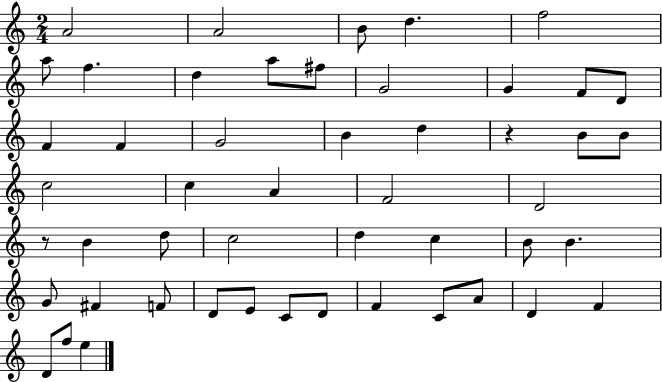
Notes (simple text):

A4/h A4/h B4/e D5/q. F5/h A5/e F5/q. D5/q A5/e F#5/e G4/h G4/q F4/e D4/e F4/q F4/q G4/h B4/q D5/q R/q B4/e B4/e C5/h C5/q A4/q F4/h D4/h R/e B4/q D5/e C5/h D5/q C5/q B4/e B4/q. G4/e F#4/q F4/e D4/e E4/e C4/e D4/e F4/q C4/e A4/e D4/q F4/q D4/e F5/e E5/q